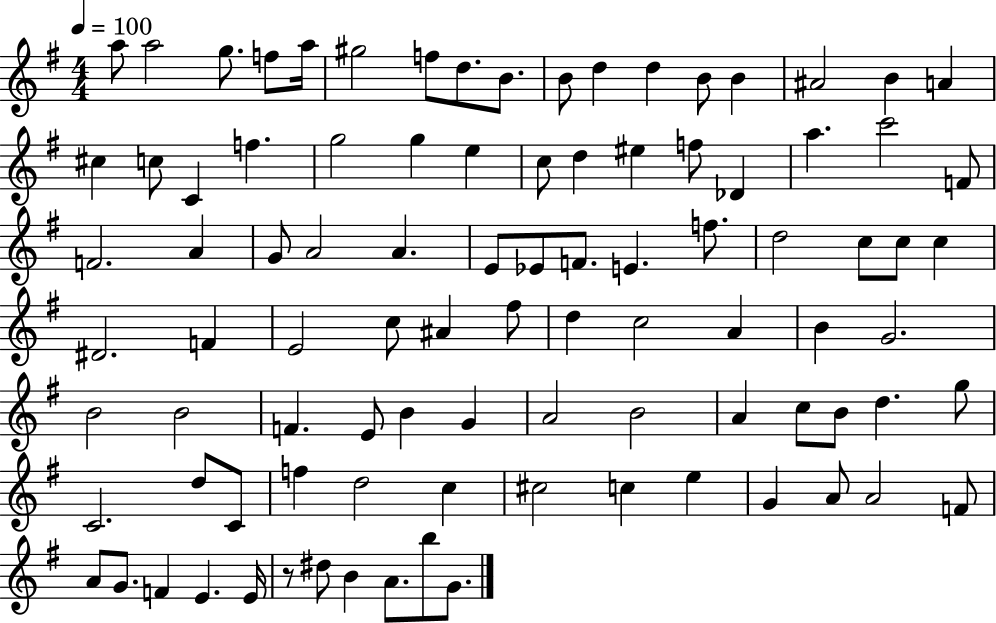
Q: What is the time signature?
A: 4/4